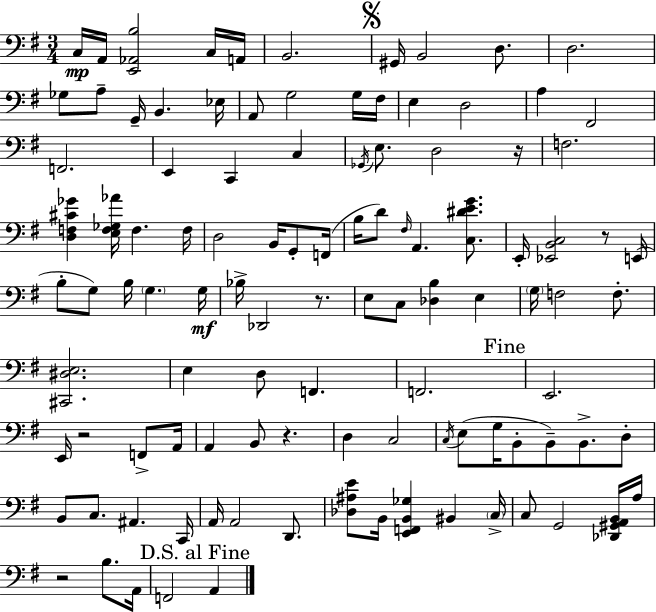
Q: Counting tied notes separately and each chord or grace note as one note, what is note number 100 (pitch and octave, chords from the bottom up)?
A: F2